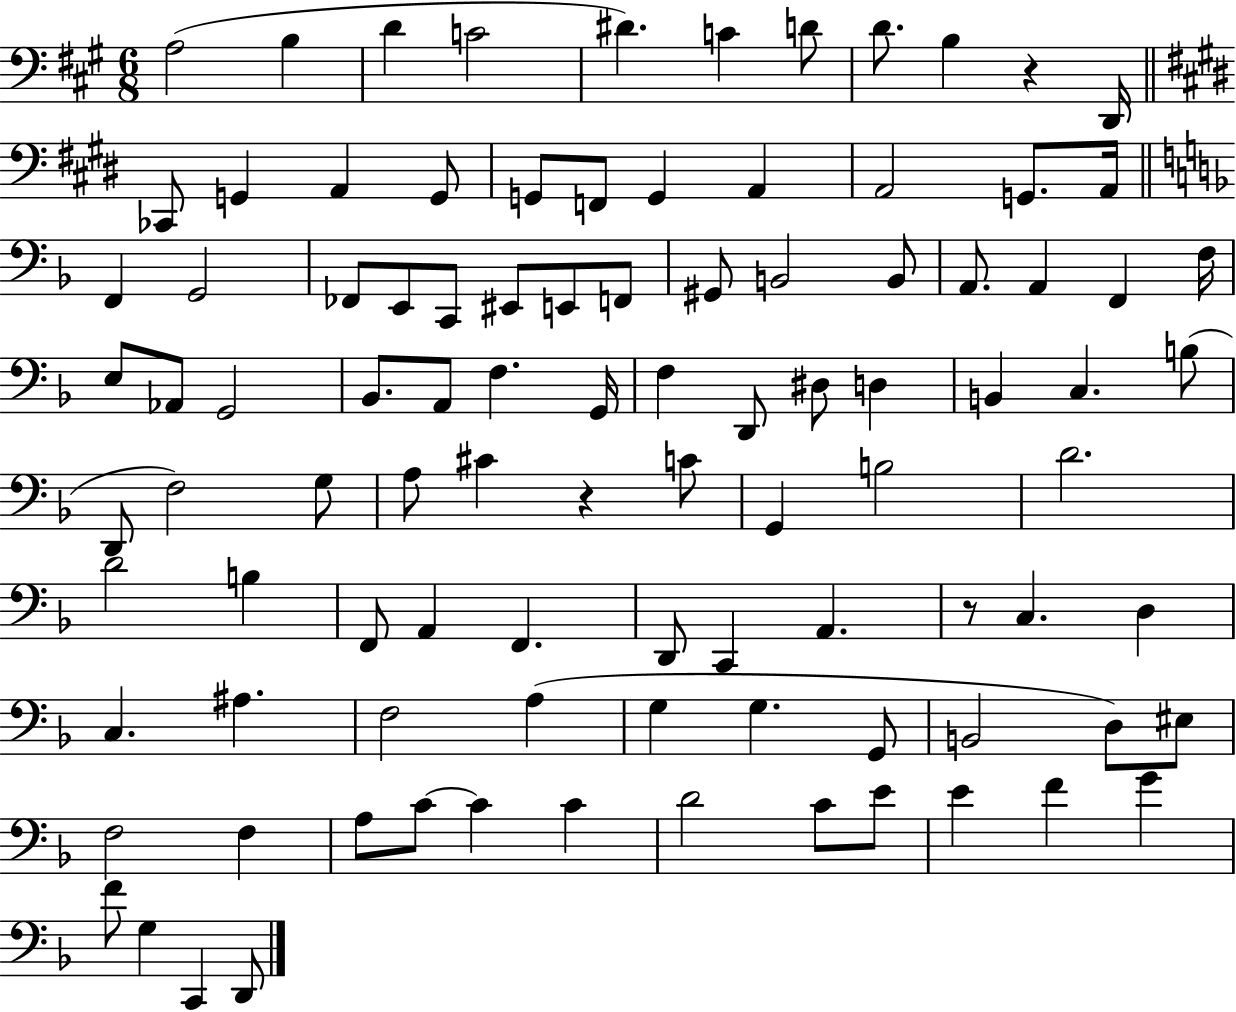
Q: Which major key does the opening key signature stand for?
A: A major